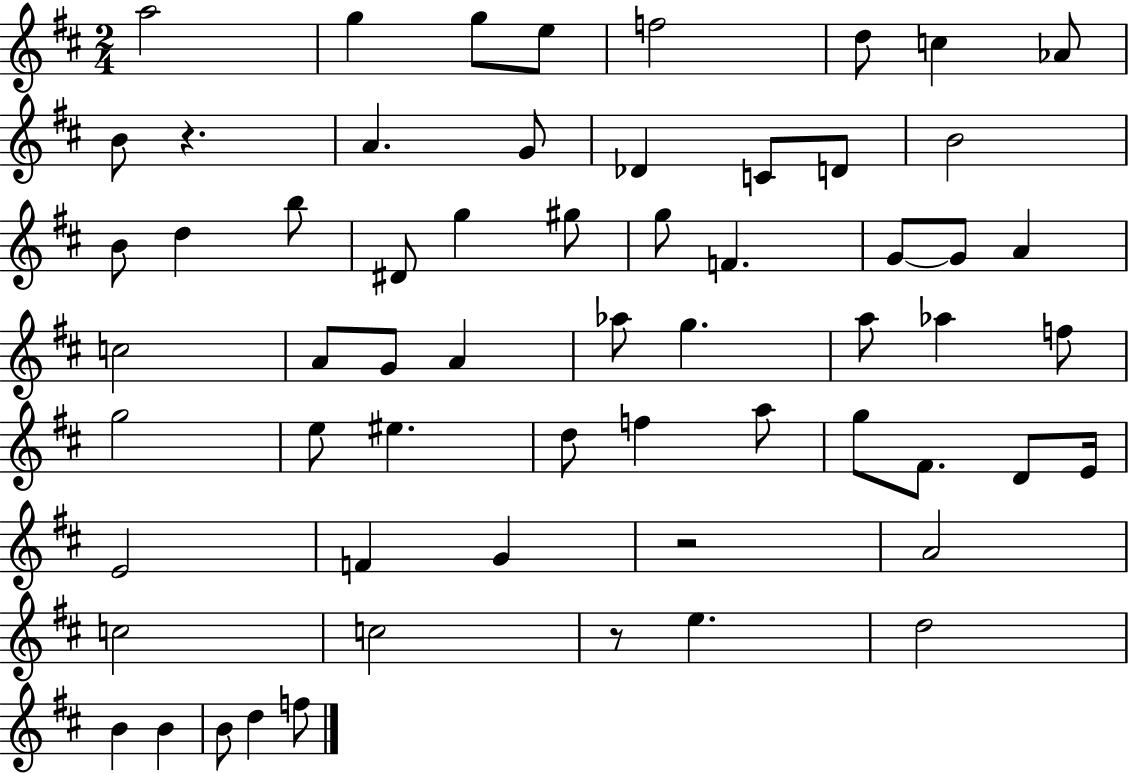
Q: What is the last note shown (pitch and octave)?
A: F5